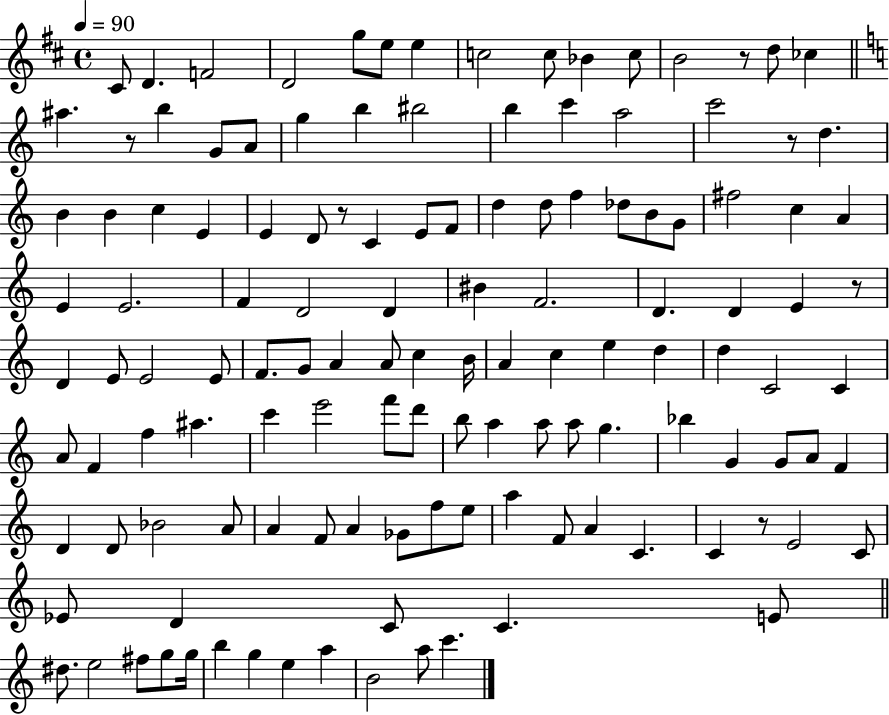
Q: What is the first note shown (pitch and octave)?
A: C#4